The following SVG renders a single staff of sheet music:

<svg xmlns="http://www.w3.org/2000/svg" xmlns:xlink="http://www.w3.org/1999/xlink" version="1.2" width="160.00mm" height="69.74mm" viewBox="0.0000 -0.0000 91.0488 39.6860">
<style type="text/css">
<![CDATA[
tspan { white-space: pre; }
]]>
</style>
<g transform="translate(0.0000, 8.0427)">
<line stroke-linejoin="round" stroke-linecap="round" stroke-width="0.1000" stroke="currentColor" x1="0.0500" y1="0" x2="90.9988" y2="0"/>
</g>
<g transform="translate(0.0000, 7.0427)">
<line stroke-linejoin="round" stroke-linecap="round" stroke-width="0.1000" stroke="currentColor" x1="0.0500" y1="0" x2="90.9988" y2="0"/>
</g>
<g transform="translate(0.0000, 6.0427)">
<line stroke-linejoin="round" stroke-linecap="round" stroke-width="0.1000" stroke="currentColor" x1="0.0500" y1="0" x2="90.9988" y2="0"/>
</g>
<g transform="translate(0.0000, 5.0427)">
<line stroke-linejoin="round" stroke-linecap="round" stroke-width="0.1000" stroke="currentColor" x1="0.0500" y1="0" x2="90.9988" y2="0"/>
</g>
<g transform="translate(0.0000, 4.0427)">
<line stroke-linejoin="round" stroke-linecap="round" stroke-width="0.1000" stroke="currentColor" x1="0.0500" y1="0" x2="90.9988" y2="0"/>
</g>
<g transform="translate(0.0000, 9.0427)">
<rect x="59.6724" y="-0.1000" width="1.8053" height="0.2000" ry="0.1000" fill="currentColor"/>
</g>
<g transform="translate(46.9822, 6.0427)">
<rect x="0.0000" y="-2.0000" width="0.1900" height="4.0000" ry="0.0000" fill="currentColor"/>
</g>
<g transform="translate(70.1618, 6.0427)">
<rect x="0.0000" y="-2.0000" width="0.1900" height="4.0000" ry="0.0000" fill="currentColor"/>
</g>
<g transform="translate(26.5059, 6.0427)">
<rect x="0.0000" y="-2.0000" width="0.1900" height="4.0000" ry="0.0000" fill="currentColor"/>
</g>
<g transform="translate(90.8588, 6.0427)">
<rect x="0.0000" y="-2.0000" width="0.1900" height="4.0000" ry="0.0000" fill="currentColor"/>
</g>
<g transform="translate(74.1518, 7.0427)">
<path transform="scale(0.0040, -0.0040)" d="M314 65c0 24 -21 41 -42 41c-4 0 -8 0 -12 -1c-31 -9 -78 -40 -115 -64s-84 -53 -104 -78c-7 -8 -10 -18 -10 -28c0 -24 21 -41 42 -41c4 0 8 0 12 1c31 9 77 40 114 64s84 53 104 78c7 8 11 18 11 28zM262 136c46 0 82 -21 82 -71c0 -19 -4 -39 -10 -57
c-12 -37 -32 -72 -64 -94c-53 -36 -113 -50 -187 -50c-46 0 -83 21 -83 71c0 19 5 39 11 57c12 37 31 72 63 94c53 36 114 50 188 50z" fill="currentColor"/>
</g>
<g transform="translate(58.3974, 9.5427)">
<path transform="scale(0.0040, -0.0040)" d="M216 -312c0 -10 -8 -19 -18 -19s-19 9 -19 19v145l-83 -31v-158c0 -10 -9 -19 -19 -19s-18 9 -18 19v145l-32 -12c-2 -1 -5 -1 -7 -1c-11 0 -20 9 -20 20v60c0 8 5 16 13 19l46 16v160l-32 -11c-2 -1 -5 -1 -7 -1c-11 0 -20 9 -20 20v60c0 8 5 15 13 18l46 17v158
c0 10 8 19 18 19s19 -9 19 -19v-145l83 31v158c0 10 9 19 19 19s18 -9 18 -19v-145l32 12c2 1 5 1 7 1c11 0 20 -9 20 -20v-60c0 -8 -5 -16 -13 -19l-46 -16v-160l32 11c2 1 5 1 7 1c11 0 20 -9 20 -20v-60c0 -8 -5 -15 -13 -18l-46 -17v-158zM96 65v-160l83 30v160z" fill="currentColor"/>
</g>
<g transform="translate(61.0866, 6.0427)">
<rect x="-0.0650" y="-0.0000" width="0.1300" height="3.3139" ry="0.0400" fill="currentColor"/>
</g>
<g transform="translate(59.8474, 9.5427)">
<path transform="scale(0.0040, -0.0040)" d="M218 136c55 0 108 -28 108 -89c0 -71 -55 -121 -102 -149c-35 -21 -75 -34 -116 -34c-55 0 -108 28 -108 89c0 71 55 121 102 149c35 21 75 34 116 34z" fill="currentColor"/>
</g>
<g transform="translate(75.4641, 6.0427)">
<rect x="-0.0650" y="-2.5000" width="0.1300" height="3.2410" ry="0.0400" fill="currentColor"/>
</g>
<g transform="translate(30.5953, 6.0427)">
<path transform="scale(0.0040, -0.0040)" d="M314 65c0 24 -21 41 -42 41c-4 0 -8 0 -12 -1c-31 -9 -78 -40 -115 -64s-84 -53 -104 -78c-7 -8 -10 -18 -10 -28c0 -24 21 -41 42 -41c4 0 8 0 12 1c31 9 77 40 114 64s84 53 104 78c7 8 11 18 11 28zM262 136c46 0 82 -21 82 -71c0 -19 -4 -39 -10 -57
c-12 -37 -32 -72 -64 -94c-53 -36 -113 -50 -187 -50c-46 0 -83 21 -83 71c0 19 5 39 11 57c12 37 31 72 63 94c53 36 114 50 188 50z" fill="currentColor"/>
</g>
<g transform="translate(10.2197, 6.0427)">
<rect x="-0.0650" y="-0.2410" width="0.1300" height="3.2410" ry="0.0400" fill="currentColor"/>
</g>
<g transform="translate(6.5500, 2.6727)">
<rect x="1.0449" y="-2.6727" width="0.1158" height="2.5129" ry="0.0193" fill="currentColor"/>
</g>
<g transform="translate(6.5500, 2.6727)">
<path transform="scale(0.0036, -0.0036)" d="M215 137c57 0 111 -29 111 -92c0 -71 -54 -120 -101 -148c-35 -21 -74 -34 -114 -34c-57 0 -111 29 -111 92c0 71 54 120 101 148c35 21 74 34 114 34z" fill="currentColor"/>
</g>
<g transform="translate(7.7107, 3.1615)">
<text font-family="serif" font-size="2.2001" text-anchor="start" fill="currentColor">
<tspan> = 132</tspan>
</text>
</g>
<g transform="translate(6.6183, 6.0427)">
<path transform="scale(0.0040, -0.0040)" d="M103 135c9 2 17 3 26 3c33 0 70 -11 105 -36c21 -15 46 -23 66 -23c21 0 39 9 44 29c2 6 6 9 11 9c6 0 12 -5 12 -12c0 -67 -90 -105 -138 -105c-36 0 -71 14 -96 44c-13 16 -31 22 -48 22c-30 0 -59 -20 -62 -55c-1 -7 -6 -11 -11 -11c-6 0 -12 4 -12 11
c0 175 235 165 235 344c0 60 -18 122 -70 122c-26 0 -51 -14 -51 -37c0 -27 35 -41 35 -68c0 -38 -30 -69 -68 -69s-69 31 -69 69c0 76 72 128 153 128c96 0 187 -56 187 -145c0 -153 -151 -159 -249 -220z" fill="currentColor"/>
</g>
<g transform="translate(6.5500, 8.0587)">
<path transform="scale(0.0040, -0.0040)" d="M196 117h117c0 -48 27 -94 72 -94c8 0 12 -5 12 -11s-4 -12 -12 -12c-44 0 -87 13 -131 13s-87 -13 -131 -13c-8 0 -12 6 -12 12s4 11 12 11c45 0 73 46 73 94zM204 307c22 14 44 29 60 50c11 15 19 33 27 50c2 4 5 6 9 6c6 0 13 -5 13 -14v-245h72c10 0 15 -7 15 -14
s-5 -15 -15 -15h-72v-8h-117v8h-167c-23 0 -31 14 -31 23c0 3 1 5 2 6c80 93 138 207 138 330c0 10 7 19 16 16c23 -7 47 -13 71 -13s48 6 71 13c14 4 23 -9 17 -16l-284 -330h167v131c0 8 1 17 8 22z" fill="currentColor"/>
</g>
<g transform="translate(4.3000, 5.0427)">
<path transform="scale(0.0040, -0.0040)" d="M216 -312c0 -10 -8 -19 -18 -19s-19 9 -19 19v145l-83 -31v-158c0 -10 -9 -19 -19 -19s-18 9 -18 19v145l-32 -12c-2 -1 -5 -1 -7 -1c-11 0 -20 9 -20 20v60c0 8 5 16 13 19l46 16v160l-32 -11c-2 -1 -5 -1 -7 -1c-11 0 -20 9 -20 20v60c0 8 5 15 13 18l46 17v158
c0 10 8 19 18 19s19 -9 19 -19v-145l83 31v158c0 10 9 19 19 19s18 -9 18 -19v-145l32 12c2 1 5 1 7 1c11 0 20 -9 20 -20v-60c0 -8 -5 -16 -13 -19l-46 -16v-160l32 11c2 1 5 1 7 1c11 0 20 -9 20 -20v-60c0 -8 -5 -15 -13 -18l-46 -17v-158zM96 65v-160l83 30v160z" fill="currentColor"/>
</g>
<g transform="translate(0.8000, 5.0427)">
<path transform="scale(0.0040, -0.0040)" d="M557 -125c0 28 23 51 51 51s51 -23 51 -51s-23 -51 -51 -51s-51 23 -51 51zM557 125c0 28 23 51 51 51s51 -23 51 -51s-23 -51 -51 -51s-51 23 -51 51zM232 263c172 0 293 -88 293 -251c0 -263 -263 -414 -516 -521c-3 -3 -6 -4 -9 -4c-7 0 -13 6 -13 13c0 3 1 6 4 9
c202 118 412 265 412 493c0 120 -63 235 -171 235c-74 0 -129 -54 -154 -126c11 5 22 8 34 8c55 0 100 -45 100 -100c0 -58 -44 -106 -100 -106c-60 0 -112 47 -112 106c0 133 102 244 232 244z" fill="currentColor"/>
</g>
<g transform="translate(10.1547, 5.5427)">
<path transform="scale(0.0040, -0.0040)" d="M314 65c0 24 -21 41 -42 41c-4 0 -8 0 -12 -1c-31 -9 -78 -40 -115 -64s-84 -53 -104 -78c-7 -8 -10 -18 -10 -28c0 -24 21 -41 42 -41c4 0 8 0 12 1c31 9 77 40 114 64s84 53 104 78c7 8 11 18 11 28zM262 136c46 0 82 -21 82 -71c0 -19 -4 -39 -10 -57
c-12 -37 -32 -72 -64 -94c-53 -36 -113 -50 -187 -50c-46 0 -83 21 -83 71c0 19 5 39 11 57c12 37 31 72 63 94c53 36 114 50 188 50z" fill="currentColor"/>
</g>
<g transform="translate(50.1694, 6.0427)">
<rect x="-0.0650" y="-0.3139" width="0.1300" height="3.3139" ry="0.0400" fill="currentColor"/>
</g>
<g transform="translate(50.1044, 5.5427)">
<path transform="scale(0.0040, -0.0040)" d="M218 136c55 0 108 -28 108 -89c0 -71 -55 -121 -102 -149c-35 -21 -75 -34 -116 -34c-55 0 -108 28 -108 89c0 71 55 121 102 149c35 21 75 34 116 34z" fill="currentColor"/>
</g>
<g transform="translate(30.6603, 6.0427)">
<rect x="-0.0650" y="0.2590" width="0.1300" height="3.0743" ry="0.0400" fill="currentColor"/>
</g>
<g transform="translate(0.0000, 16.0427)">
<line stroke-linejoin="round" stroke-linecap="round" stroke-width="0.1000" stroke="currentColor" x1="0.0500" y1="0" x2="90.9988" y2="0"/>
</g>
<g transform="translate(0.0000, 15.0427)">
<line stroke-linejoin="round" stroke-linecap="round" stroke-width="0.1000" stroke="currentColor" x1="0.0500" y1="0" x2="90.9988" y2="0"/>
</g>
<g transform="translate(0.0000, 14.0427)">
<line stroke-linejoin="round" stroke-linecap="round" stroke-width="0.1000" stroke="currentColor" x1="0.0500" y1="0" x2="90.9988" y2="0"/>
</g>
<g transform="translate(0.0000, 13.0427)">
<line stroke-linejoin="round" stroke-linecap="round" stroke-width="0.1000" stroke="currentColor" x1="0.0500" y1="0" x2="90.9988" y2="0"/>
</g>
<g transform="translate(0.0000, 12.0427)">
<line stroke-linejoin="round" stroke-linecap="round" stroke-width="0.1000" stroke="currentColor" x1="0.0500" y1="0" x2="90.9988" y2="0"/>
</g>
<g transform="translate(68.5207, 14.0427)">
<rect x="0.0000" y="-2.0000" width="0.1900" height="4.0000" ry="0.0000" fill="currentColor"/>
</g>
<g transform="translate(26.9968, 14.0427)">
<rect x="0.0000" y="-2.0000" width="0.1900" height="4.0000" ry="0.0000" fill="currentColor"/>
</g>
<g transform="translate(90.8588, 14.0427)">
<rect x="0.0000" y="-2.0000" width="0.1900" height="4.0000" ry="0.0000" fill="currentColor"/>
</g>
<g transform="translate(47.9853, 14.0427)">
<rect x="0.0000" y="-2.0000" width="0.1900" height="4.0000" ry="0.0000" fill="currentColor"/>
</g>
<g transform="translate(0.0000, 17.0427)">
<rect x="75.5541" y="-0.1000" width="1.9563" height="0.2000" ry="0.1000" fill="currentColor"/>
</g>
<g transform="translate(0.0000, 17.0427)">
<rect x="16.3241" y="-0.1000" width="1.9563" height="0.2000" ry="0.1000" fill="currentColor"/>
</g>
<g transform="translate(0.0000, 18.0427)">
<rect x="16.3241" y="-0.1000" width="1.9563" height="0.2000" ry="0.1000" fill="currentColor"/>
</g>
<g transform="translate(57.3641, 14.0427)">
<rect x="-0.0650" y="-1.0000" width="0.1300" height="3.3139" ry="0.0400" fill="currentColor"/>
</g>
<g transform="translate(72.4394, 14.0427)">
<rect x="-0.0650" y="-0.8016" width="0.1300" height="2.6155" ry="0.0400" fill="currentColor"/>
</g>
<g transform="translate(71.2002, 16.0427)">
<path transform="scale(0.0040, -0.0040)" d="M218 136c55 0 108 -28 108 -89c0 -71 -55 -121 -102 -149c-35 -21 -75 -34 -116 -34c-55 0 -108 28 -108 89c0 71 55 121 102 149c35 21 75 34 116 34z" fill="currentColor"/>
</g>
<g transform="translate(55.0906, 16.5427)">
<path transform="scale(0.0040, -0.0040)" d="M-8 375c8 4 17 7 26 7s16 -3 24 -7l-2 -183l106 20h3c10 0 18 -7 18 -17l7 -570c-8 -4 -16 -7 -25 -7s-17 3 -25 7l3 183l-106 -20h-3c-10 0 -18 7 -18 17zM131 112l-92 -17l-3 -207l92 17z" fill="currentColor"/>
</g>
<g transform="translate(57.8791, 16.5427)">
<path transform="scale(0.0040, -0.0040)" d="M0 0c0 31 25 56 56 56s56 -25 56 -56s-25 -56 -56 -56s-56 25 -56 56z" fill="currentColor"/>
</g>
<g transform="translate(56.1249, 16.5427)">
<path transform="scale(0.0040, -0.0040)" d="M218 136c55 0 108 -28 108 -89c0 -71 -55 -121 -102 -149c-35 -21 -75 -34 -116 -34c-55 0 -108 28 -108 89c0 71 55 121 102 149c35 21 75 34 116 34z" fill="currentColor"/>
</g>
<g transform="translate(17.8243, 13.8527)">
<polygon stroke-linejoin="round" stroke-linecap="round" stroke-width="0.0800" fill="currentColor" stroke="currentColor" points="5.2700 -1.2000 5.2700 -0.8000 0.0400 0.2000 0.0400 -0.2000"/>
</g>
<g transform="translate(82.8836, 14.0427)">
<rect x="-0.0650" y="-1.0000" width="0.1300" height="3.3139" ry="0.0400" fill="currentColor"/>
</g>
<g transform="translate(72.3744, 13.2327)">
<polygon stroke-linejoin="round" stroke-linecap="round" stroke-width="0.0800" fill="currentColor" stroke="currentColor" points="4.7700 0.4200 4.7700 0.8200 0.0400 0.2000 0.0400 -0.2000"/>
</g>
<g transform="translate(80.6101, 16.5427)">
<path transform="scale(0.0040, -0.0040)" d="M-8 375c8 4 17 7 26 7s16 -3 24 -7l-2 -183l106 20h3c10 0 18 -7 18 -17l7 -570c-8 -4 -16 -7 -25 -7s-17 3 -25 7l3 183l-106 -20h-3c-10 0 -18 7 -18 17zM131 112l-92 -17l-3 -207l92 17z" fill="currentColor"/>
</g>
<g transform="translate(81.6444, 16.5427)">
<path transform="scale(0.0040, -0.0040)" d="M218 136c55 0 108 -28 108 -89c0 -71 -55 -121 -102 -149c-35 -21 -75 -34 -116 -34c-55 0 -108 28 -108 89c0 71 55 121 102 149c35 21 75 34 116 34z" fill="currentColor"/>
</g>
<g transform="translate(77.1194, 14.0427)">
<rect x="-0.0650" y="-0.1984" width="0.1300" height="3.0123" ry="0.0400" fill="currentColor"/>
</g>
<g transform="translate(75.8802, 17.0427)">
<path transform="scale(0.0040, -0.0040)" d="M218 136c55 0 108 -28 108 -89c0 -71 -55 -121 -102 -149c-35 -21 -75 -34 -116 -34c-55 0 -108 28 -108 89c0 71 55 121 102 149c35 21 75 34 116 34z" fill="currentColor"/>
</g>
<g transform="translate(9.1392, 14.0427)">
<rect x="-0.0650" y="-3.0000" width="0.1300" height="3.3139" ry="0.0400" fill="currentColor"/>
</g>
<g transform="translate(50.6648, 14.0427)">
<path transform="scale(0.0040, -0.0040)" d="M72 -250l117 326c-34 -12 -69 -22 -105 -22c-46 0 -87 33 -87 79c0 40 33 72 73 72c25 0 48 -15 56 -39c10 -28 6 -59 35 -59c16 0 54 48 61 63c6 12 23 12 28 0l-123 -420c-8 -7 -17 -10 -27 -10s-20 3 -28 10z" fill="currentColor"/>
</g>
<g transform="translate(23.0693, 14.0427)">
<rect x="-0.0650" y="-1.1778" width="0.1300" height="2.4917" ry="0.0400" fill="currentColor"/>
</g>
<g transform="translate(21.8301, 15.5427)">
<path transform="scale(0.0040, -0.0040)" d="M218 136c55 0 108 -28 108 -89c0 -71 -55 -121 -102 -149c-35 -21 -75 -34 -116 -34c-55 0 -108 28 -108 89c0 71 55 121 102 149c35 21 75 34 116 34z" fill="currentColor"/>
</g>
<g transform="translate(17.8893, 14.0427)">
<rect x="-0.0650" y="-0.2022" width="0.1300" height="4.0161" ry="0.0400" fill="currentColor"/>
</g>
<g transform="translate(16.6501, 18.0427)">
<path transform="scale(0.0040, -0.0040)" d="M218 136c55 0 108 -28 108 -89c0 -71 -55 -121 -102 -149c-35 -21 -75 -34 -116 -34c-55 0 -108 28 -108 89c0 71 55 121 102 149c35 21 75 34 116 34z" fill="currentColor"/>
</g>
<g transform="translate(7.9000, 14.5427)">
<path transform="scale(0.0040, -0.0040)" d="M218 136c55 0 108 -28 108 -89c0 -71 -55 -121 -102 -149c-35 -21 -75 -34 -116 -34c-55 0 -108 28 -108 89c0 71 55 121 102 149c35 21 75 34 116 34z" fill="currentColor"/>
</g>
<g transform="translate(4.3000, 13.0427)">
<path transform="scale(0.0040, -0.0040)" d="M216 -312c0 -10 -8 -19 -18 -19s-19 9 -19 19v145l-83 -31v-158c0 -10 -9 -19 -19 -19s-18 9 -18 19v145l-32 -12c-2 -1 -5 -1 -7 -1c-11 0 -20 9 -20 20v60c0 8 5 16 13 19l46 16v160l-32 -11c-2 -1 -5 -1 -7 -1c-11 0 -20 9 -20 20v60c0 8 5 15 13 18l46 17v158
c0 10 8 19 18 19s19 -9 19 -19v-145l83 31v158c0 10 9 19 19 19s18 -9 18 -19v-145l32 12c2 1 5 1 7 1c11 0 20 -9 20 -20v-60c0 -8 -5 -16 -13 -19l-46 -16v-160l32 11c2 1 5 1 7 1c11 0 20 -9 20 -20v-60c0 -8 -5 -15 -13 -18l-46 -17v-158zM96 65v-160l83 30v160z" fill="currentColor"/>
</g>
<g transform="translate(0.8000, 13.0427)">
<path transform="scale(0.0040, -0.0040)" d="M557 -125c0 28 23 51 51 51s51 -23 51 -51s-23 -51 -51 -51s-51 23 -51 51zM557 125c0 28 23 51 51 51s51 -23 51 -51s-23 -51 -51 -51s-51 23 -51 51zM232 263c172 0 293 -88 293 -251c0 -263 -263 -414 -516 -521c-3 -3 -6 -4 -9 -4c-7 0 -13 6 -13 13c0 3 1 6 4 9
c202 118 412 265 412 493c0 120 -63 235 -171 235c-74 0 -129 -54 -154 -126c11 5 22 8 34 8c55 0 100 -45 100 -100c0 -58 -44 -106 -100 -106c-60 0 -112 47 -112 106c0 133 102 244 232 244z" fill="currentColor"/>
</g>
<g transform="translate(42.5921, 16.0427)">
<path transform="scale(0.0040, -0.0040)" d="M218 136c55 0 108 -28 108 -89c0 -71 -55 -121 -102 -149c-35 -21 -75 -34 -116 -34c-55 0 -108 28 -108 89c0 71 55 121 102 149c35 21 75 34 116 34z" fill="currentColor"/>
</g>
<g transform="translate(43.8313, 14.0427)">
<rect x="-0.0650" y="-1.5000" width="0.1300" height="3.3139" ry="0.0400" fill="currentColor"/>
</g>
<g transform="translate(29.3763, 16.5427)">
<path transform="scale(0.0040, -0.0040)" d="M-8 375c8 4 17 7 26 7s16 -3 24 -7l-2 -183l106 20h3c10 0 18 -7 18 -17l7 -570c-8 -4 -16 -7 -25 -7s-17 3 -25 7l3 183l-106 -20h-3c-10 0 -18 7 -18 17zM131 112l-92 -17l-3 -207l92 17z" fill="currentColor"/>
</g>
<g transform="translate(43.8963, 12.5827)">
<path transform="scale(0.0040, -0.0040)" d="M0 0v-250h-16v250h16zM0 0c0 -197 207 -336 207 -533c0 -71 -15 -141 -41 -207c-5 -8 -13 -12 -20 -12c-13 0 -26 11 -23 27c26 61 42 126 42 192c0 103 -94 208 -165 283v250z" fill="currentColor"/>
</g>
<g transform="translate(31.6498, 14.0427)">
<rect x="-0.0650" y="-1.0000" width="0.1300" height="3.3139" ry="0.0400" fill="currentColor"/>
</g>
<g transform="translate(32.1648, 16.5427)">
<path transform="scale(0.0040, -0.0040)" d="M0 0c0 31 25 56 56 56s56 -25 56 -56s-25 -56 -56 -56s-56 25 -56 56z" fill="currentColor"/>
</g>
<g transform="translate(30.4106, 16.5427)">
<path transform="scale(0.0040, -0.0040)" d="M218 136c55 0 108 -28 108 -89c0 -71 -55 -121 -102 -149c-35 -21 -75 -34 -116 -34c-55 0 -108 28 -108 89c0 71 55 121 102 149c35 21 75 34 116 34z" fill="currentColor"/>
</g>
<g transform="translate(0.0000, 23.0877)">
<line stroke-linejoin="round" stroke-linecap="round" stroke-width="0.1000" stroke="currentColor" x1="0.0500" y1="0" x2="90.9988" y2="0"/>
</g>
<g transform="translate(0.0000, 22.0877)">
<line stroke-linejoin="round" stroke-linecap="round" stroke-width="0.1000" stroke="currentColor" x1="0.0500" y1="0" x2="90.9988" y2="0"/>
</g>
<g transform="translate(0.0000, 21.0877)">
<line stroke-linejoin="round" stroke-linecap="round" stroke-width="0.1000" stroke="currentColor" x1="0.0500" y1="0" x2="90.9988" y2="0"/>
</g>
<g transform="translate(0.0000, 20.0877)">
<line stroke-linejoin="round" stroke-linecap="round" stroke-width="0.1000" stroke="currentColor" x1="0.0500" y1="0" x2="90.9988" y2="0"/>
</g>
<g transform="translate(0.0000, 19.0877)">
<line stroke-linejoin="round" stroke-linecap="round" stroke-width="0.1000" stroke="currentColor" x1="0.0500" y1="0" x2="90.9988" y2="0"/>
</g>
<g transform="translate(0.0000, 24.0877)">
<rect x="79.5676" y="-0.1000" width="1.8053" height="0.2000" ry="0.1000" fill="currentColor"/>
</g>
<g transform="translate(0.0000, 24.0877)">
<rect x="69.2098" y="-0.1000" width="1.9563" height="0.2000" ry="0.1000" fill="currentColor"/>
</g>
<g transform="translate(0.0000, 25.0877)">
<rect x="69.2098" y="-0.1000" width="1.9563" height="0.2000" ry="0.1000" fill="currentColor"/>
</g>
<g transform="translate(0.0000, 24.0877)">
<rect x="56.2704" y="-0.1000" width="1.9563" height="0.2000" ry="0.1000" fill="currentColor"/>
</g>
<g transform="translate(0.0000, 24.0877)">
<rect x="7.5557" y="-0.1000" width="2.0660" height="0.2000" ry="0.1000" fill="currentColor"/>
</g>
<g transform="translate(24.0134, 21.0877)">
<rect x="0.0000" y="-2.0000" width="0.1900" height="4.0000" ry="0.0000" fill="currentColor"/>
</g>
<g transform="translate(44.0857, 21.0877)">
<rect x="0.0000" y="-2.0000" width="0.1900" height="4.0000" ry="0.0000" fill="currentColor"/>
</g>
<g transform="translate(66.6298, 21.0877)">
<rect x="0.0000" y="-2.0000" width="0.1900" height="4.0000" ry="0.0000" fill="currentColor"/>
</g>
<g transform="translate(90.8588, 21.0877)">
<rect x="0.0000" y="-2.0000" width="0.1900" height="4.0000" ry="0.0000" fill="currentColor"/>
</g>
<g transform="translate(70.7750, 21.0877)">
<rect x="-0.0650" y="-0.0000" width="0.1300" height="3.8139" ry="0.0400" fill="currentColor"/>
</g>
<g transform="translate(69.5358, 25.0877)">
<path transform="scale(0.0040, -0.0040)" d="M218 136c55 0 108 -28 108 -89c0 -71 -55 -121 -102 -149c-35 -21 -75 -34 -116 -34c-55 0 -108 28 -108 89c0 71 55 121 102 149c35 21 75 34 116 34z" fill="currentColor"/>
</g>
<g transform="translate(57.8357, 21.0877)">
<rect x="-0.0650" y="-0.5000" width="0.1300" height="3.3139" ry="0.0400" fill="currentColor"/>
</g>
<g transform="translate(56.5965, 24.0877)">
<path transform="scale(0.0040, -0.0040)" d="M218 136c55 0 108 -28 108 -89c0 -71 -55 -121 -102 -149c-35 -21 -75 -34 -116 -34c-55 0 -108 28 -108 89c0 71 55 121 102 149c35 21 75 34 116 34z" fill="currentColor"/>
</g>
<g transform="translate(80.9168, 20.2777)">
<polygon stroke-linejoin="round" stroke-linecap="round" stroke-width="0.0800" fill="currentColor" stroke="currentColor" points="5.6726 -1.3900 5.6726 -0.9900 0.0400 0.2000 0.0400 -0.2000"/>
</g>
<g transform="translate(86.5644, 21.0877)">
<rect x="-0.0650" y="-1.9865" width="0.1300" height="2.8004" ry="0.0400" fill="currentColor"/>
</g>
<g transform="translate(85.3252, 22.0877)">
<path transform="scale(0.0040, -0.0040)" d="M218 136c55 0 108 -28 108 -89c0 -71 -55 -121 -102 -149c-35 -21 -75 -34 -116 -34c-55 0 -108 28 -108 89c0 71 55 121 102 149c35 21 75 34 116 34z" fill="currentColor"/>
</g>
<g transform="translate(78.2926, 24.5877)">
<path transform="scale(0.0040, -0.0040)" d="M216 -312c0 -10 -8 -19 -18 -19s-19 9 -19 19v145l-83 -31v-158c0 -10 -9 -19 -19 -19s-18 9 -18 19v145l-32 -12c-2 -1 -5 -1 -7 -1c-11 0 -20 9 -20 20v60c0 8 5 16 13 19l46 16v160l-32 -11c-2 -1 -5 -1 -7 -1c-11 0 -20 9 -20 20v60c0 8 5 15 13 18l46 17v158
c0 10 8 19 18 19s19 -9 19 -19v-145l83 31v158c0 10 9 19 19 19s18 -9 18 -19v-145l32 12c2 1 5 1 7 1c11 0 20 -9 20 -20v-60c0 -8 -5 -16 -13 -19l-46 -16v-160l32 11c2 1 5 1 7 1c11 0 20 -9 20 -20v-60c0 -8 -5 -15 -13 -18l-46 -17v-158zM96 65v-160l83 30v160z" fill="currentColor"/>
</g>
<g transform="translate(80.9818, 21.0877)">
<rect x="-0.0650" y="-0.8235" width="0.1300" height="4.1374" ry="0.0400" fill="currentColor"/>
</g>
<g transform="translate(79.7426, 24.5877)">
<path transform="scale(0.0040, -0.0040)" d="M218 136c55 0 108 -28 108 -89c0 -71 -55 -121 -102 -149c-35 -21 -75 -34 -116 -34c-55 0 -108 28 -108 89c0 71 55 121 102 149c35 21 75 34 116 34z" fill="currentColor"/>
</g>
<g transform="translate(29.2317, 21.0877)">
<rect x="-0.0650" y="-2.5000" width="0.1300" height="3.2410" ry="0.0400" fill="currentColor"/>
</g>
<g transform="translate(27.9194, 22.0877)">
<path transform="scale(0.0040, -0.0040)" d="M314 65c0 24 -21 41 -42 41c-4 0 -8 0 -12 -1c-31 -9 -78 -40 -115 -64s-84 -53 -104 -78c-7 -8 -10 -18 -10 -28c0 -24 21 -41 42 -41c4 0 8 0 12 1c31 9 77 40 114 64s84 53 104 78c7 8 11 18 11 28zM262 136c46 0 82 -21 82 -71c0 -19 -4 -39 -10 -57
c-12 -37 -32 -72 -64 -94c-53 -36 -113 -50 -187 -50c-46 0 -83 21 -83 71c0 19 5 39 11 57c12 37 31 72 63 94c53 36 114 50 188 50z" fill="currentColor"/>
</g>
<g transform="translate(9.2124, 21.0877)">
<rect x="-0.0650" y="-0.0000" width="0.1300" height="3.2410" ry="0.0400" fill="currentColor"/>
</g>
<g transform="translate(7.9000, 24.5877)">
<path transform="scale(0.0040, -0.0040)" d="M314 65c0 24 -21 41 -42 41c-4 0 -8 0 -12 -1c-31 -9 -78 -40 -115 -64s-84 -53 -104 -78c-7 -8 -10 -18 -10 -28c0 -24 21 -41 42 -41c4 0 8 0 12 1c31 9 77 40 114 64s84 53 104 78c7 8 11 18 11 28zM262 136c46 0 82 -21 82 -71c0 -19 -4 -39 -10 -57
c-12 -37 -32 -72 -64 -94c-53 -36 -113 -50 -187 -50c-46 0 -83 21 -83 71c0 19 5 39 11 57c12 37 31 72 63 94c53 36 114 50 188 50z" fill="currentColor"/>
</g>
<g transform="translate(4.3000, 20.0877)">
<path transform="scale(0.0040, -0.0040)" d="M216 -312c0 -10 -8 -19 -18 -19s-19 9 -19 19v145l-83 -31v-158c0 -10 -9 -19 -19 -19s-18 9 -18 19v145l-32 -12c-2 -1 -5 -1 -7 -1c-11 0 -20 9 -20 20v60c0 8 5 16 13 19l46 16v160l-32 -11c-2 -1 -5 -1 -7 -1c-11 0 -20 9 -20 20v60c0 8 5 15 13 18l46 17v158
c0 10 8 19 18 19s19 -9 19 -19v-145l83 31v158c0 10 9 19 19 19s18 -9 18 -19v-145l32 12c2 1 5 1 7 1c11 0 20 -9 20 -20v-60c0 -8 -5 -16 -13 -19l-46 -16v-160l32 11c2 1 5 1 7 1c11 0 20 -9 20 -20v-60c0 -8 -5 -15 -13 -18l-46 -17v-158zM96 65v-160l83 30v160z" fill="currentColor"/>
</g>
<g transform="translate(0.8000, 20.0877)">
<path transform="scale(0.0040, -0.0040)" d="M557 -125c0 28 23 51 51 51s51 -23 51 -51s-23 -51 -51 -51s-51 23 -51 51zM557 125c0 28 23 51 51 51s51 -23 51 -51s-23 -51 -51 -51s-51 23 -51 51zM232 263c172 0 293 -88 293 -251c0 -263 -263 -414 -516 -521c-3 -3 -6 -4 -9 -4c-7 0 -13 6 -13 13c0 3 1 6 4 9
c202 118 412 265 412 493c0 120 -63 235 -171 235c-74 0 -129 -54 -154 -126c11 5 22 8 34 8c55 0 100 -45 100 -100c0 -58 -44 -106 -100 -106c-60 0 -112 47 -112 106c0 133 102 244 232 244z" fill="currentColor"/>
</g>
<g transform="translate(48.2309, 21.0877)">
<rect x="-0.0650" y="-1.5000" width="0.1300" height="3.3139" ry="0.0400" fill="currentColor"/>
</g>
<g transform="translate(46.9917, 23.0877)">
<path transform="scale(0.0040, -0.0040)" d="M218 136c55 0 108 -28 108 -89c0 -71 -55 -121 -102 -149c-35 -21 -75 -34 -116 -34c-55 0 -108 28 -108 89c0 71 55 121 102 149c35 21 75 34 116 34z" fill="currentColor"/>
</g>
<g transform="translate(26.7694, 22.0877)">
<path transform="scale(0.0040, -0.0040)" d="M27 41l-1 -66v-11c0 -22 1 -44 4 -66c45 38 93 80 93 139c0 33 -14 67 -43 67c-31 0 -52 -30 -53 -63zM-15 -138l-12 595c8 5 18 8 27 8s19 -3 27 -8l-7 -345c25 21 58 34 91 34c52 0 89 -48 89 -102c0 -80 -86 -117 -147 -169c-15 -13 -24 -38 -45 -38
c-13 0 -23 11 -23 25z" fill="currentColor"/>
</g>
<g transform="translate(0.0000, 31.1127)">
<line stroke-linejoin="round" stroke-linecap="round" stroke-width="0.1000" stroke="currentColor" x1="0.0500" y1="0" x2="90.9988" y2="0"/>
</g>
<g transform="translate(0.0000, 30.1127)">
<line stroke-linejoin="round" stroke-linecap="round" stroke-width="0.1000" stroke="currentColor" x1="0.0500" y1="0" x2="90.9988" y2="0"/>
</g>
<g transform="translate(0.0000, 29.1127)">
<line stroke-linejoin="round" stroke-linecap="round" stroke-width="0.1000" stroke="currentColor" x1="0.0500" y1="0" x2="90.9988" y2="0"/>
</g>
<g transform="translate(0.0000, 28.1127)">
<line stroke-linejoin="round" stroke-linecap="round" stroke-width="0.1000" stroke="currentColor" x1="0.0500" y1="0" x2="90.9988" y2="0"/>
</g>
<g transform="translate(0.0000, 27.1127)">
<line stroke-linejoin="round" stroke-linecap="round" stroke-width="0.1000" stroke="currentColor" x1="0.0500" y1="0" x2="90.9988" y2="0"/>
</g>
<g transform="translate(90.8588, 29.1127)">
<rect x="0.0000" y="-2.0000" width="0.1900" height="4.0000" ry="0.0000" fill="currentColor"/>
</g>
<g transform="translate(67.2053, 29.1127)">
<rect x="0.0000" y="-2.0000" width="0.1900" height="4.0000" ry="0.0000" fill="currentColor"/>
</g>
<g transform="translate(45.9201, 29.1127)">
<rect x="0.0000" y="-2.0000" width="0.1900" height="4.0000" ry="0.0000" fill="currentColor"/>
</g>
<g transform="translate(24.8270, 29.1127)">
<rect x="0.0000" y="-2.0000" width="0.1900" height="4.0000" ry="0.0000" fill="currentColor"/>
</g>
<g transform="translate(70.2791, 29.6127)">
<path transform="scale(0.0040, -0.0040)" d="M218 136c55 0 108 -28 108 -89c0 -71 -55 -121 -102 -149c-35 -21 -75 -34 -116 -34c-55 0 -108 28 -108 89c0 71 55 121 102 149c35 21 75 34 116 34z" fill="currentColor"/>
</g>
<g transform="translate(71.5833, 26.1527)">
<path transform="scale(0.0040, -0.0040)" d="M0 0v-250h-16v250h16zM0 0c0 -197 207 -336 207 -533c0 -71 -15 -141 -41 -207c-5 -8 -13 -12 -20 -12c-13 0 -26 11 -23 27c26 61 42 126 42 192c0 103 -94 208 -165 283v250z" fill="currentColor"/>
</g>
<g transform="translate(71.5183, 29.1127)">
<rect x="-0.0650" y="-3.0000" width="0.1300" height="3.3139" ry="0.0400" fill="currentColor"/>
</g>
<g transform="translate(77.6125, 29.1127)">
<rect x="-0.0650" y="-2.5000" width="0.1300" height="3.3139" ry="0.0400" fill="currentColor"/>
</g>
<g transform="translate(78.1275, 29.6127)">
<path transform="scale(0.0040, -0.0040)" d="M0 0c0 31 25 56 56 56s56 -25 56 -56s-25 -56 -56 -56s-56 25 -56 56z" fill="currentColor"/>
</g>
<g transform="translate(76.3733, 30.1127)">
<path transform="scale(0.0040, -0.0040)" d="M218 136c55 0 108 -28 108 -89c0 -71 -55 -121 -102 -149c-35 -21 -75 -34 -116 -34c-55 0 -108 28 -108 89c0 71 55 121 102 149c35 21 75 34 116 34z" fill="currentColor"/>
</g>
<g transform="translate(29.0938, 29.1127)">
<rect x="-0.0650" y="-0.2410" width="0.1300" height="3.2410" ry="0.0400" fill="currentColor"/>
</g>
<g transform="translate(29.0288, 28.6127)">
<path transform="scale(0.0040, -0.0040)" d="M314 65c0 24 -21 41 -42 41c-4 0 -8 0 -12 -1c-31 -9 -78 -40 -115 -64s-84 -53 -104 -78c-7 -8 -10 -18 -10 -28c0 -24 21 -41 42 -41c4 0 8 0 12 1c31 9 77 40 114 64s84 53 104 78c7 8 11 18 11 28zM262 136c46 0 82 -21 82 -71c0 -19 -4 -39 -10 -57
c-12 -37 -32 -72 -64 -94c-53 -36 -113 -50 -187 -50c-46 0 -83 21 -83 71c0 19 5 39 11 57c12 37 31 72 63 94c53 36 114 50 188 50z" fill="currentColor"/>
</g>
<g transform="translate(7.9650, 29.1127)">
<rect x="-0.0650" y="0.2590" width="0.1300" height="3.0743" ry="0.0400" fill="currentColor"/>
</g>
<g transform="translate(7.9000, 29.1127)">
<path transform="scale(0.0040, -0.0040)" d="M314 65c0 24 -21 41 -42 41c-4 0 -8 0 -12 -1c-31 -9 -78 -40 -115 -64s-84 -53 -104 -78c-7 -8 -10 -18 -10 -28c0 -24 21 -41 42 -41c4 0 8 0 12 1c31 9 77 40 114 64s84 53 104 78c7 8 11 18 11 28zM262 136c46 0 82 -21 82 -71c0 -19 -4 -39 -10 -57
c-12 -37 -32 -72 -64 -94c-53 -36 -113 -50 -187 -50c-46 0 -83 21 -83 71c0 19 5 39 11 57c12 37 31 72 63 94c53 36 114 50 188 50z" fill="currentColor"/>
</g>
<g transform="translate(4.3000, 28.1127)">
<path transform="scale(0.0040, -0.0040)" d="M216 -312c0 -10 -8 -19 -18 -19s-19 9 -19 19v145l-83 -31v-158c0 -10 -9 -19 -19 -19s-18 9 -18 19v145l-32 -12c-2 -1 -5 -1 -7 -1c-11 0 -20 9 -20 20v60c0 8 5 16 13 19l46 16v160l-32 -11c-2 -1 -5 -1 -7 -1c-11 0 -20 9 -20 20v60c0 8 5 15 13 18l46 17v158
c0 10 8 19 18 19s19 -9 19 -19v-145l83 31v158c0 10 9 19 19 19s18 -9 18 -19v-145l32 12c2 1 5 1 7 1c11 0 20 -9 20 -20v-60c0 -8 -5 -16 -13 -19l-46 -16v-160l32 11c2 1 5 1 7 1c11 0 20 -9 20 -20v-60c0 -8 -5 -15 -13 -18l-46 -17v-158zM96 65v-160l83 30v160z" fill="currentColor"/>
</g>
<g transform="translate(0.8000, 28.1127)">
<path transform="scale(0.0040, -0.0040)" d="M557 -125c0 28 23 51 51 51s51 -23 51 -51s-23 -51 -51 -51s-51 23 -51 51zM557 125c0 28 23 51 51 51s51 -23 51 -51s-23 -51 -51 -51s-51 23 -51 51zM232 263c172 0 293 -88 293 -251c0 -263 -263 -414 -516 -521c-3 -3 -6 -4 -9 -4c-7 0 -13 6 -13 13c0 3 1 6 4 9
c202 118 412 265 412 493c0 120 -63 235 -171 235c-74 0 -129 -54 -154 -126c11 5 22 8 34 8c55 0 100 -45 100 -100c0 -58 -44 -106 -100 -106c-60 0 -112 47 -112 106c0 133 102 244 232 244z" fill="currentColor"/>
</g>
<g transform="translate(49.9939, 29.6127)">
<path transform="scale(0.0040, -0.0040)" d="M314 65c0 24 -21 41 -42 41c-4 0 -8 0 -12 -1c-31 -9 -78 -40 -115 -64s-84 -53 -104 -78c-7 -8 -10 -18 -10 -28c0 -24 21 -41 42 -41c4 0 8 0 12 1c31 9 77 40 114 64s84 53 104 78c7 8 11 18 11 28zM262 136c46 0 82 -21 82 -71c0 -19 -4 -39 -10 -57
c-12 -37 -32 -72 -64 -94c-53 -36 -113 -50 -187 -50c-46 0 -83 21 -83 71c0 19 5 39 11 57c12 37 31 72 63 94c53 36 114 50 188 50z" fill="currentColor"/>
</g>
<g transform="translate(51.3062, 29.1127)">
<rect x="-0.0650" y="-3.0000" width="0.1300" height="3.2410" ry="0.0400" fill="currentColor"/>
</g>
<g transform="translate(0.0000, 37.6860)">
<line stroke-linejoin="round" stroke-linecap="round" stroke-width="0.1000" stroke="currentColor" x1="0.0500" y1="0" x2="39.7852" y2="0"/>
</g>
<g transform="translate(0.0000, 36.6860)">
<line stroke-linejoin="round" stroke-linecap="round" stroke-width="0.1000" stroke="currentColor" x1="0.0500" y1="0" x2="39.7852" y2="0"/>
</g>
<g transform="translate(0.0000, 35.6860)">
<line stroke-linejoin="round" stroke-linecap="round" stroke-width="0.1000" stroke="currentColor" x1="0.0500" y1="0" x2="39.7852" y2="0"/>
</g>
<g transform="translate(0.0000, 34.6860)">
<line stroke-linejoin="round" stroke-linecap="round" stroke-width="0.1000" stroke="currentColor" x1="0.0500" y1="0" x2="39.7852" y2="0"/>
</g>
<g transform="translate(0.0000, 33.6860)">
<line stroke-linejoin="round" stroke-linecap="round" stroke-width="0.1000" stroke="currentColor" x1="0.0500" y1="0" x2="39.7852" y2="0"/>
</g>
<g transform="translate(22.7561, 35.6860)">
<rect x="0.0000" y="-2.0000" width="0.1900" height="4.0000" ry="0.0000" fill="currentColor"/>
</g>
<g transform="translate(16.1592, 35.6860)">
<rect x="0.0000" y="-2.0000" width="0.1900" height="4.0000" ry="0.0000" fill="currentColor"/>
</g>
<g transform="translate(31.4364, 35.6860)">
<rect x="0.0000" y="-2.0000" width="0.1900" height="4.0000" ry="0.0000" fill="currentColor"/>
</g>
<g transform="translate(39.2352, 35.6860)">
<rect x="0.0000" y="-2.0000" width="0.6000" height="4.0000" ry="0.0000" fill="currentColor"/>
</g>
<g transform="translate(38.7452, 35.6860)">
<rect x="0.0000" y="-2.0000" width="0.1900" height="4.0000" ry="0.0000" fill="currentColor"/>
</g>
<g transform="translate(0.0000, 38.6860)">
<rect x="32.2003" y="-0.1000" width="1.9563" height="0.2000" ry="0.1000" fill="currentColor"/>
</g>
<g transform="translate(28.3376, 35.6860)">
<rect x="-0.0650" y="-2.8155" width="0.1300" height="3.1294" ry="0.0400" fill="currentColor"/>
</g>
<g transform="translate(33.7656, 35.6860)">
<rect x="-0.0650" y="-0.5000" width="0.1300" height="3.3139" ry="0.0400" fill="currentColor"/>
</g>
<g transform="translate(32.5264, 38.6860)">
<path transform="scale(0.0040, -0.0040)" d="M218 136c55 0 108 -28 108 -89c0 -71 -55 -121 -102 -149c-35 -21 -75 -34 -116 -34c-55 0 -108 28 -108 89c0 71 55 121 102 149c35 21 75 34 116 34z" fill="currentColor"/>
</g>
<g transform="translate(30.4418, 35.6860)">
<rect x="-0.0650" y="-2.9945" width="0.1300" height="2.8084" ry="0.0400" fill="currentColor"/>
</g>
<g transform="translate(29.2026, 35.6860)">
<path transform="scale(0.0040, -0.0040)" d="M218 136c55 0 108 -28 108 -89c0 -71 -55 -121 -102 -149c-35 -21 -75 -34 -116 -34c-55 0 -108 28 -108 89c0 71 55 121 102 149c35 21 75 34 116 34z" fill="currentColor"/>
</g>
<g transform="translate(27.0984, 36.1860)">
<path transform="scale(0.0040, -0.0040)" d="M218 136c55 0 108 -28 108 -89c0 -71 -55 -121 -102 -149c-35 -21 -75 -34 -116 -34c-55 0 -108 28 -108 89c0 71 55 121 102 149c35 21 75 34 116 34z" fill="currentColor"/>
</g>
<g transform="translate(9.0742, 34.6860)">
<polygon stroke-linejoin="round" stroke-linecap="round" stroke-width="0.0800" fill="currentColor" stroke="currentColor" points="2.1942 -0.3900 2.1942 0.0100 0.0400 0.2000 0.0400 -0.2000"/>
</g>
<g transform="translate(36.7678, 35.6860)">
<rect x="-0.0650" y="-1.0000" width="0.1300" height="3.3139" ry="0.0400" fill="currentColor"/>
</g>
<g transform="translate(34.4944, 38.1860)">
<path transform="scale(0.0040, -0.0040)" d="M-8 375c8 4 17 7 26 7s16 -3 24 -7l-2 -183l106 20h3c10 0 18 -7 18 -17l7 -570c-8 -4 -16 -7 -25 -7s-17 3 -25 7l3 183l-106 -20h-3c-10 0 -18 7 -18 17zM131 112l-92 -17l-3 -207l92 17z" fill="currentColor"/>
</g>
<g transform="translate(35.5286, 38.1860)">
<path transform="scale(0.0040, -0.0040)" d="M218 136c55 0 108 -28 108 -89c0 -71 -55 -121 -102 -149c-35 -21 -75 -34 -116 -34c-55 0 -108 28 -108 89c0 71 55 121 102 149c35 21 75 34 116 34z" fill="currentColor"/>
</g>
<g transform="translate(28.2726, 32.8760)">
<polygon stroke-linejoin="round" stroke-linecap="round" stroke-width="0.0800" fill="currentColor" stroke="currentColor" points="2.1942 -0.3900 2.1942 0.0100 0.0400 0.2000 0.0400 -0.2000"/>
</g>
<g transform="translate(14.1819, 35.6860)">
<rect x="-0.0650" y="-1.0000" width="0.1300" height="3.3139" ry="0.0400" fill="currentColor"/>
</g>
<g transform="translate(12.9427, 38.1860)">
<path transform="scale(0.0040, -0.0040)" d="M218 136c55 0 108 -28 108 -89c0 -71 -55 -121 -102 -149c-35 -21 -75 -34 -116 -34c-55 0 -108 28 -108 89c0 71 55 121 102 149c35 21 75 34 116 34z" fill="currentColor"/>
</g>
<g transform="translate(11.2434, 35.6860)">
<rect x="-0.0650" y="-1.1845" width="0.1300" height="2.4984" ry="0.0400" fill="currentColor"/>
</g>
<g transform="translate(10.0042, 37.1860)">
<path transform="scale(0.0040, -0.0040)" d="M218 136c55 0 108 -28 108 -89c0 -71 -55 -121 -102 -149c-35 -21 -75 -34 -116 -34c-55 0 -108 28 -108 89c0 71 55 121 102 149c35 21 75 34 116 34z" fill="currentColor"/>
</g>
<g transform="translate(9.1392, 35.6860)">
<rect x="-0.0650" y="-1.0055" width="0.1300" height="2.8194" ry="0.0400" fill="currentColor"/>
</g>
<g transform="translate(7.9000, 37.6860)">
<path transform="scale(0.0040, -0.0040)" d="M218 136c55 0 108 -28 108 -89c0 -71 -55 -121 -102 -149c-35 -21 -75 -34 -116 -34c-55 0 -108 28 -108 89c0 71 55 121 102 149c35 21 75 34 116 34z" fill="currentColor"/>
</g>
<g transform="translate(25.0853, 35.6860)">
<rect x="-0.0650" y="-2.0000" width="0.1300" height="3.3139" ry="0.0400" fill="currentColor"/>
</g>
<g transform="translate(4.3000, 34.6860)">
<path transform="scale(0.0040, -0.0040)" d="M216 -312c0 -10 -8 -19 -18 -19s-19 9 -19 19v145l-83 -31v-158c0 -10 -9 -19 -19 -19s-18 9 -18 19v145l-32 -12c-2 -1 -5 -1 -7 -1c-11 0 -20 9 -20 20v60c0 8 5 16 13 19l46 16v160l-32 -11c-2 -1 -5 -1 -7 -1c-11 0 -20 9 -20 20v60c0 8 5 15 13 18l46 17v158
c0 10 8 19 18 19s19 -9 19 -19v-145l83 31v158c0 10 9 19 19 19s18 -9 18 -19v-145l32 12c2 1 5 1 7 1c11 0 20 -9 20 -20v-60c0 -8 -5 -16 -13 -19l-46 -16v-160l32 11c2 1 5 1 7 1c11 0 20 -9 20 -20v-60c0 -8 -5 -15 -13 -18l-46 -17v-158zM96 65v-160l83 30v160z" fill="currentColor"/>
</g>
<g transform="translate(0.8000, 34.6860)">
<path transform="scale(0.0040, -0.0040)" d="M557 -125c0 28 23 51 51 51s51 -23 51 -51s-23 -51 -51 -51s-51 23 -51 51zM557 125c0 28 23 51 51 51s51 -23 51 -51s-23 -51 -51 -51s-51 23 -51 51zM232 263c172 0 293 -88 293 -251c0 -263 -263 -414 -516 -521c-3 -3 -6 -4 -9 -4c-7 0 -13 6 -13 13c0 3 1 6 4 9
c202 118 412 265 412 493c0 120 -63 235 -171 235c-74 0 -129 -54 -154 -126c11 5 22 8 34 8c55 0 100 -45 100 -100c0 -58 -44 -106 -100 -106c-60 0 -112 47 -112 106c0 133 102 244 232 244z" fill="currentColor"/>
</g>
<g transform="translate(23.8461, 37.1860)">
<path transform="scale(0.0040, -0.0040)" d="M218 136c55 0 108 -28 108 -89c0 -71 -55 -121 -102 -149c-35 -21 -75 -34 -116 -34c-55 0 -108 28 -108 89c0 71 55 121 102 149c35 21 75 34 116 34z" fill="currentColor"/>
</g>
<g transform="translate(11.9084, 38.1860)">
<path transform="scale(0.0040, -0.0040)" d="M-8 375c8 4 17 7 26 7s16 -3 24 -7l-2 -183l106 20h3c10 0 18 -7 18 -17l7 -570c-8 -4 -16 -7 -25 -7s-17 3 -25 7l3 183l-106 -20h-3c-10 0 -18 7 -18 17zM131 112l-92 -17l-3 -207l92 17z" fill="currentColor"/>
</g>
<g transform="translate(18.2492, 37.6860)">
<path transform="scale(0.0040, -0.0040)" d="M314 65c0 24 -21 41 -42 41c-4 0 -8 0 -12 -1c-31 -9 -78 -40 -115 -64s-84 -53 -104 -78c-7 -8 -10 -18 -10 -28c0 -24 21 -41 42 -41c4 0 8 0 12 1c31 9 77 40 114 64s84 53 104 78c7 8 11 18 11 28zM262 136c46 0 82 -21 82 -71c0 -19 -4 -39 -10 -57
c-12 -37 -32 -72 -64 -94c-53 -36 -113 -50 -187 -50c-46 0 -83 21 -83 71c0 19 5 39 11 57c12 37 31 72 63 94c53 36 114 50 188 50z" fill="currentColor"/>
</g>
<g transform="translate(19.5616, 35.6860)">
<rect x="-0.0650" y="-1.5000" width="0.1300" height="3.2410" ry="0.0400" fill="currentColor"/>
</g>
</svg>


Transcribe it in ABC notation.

X:1
T:
M:2/4
L:1/8
Q:1/4=132
K:G clef=bass
E,4 | D,4 | E,2 ^D,,2 | B,,4 |
C,2 C,, A,, | =F,,3 G,, | z =F,,3 | G,, E,, =F,,2 |
D,,4 | _B,,4 | G,,2 E,,2 | C,,2 ^D,, B,, |
D,4 | E,4 | C,4 | C, B,,3 |
G,, A,, =F,,2 | G,,4 | A,,2 C, D, | E,,2 =F,,2 |]